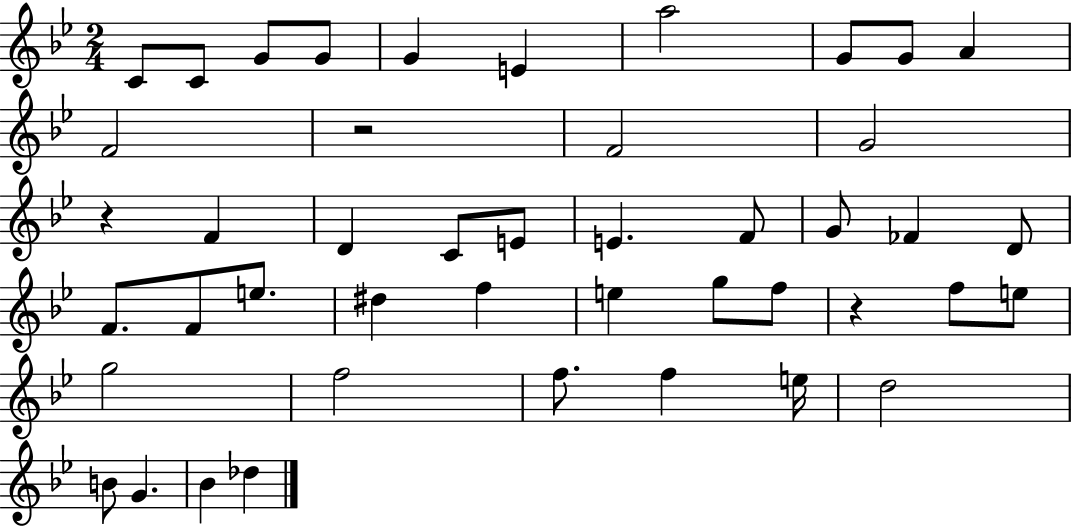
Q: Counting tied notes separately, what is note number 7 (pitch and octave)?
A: A5